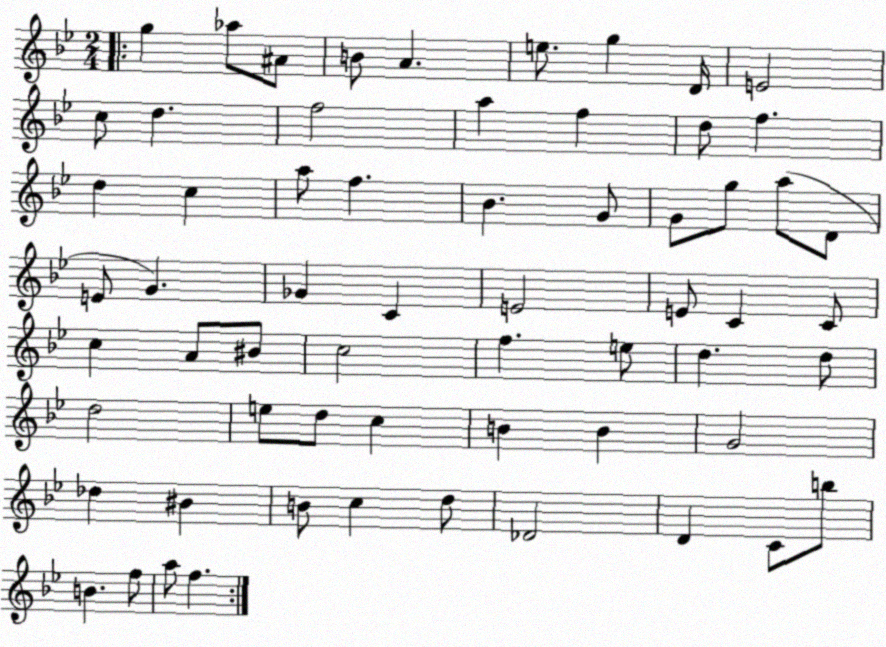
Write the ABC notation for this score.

X:1
T:
M:2/4
L:1/8
K:Bb
|: g2 _a ^A | =B A3 | =e3/2 g2 D/2 | =E4 |
c d3 | f4 | a2 f2 | d f3 |
d2 c2 | a f3 | B3 G | G g (a D |
=E G3) | _G2 C2 | =E4 | =E C2 C |
c2 A ^B | c4 | f3 =e | d3 d |
d4 | =e d c2 | =B2 =B2 | G4 |
_d2 ^B2 | =B c2 d | _D4 | D2 C =b |
=B3 f | a f3 :|